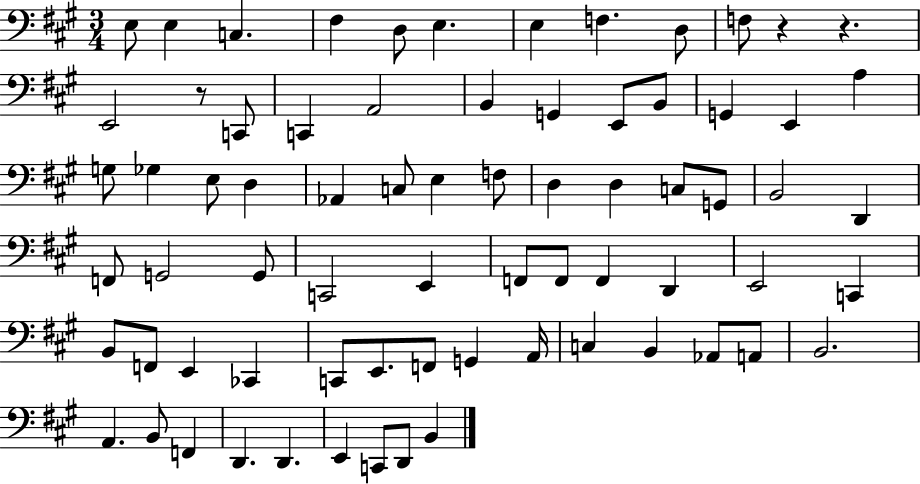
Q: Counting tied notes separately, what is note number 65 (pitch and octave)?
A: D2